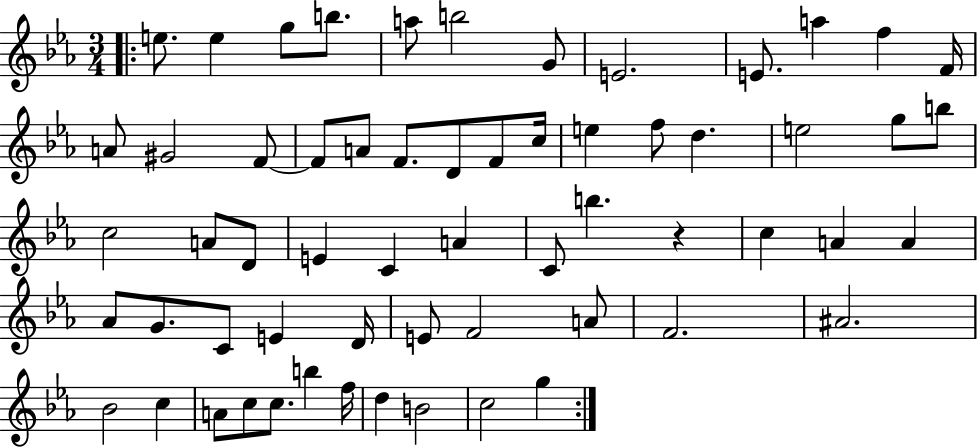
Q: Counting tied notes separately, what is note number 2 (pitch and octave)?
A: E5